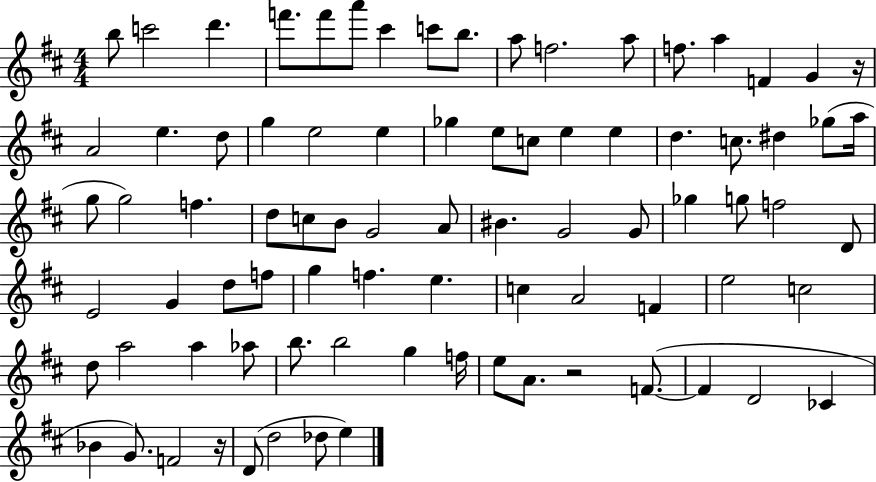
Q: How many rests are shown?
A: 3